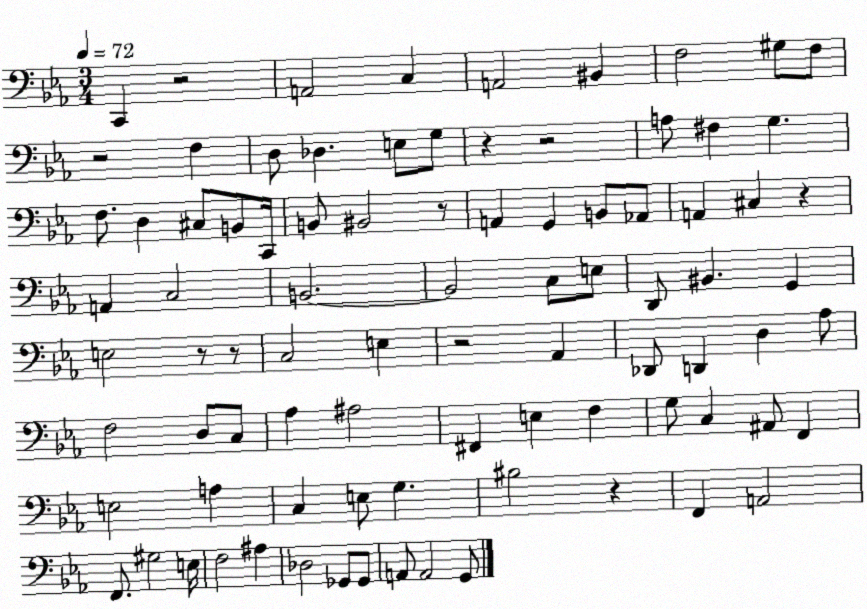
X:1
T:
M:3/4
L:1/8
Q:1/4=72
K:Eb clef=bass
C,,2 z4 | =A,,4 C,2 | =A,,4 ^B,,2 | F,4 ^G, F, |
z4 F,2 | D, _D,3 =E, G, | z2 z4 | =A, ^F,2 G,3 |
F,3/2 D,2 ^C, =B,, =C,,/2 | =B,, ^B,,4 z | =A,,2 G,,2 =B,, _A,, | =A,,2 ^C,2 z2 |
=A,,2 C,4 | =B,,6- | =B,,4 C, =E, | D,, ^B,,3 G,,2 |
=E,4 z z | C,4 =E,2 | z4 A,,2 | _D,, =D,,2 =D,2 A, |
F,4 D, C, | A,2 ^A,4 | ^F,,2 =E,2 =F,2 | G, C,2 ^A,, F,,2 |
=E,4 =A,2 | C,2 =E, G,3 | ^B,4 z2 | F,,2 =A,,4 |
F,,3/2 ^G,4 =E,/2 | F,4 ^A,2 | _D,4 _G,, _G,, | =A,, =A,,4 G,, |]